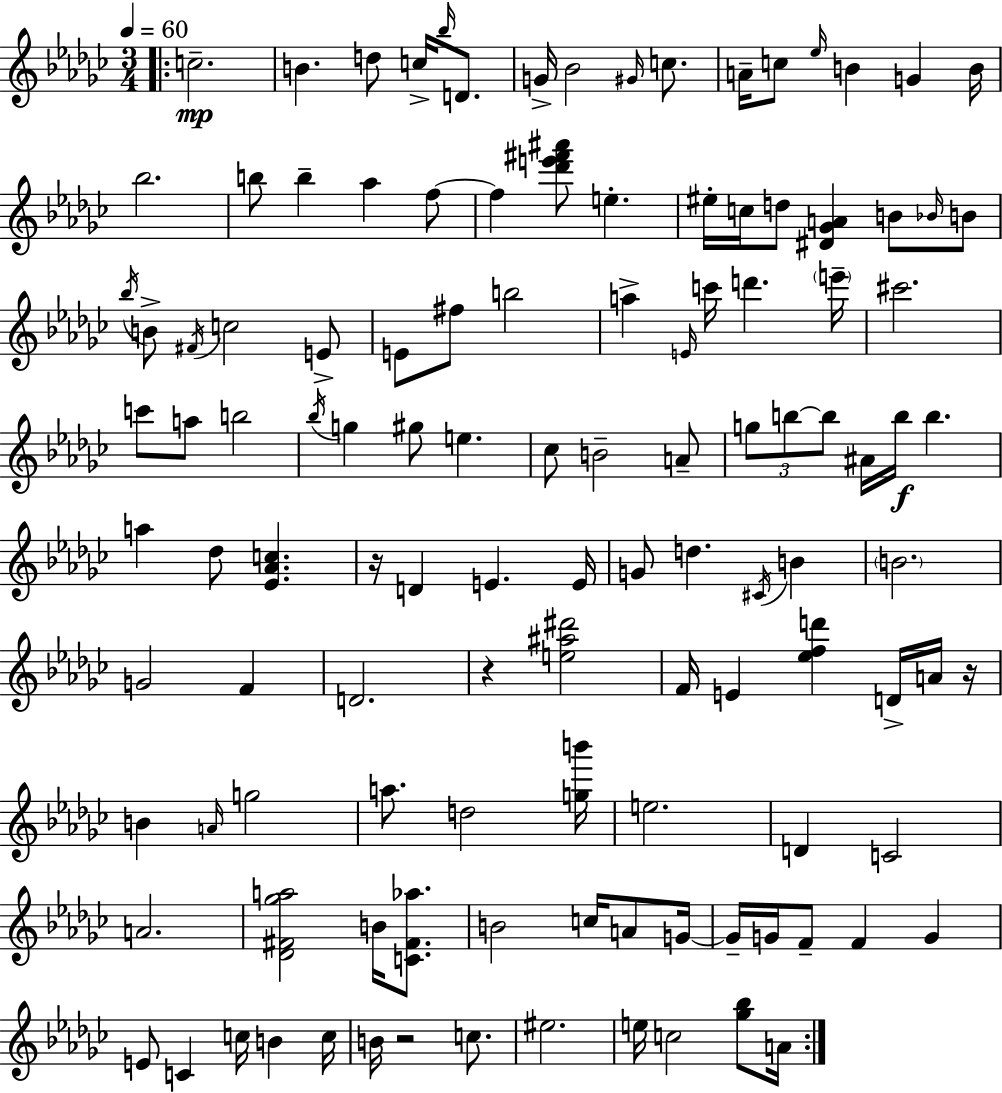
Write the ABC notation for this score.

X:1
T:
M:3/4
L:1/8
Q:1/4=60
K:Ebm
|: !mp!!tenuto!=c6 | =B3 =d !accent!=c/2 {_b/2} =D3/2 | !accent!=G/2 B4 {^G/2} =c3/2 | !tenuto!=A/2 =c {e/2} =B2 =G2 =B/2 |
b6 | =b !tenuto!=b2 a2 f- | f2 [d'=e'^f'^a'] .=e3 | .^e/2 =c/2 =d [^DG=A]2 =B {_B/2} =B |
{/b/2} !accent!=B {/^F/2} =c4 !accent!=E | =E ^f =b4 | !accent!=a2 {=E/2} =c'/2 =d'3 !tenuto!=e'/2 | ^c'6 |
=c' =a =b4 | {/b/2} =g2 ^g =e3 | c !tenuto!=B4 !tenuto!=A | (3=g =b- =b ^A/2 !f!=b/2 =b3 |
=a2 d [E_A=c]3 | z/2 =D2 =E3 =E/2 | =G =d3 {/^C/2} =B2 | =B6 |
=G4 F2 | =D6 | z2 [=e^a^d']4 | F/2 =E2 [_ef=d']2 !accent!=D/2 =A/2 z/2 |
=B2 {=A/2} =g4 | =a3/2 =d4 [=g=b']/2 | =e6 | =D2 =C4 |
=A6 | [D^Fg=a]4 =B/2 [=C^F_a]3/2 | =B4 =c/2 =A =G/2- | !tenuto!=G/2 =G/2 !tenuto!F F2 =G2 |
=E =C2 =c/2 =B2 =c/2 | =B/2 z4 =c3/2 | ^e6 | =e/2 =c4 [gb] =A/2 :|